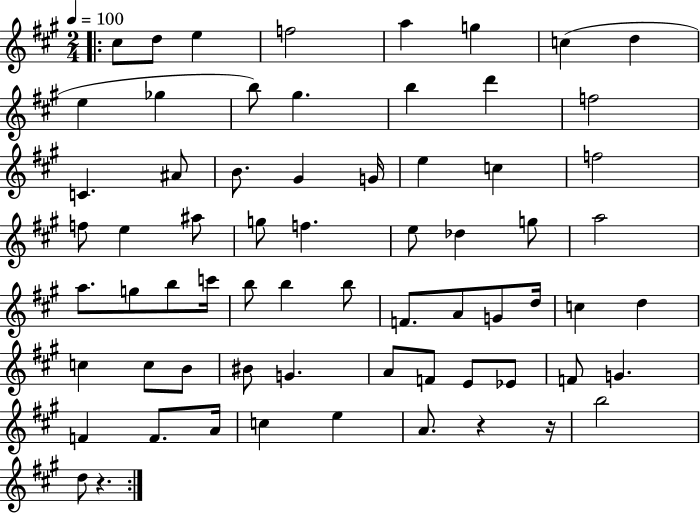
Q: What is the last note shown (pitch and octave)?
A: D5